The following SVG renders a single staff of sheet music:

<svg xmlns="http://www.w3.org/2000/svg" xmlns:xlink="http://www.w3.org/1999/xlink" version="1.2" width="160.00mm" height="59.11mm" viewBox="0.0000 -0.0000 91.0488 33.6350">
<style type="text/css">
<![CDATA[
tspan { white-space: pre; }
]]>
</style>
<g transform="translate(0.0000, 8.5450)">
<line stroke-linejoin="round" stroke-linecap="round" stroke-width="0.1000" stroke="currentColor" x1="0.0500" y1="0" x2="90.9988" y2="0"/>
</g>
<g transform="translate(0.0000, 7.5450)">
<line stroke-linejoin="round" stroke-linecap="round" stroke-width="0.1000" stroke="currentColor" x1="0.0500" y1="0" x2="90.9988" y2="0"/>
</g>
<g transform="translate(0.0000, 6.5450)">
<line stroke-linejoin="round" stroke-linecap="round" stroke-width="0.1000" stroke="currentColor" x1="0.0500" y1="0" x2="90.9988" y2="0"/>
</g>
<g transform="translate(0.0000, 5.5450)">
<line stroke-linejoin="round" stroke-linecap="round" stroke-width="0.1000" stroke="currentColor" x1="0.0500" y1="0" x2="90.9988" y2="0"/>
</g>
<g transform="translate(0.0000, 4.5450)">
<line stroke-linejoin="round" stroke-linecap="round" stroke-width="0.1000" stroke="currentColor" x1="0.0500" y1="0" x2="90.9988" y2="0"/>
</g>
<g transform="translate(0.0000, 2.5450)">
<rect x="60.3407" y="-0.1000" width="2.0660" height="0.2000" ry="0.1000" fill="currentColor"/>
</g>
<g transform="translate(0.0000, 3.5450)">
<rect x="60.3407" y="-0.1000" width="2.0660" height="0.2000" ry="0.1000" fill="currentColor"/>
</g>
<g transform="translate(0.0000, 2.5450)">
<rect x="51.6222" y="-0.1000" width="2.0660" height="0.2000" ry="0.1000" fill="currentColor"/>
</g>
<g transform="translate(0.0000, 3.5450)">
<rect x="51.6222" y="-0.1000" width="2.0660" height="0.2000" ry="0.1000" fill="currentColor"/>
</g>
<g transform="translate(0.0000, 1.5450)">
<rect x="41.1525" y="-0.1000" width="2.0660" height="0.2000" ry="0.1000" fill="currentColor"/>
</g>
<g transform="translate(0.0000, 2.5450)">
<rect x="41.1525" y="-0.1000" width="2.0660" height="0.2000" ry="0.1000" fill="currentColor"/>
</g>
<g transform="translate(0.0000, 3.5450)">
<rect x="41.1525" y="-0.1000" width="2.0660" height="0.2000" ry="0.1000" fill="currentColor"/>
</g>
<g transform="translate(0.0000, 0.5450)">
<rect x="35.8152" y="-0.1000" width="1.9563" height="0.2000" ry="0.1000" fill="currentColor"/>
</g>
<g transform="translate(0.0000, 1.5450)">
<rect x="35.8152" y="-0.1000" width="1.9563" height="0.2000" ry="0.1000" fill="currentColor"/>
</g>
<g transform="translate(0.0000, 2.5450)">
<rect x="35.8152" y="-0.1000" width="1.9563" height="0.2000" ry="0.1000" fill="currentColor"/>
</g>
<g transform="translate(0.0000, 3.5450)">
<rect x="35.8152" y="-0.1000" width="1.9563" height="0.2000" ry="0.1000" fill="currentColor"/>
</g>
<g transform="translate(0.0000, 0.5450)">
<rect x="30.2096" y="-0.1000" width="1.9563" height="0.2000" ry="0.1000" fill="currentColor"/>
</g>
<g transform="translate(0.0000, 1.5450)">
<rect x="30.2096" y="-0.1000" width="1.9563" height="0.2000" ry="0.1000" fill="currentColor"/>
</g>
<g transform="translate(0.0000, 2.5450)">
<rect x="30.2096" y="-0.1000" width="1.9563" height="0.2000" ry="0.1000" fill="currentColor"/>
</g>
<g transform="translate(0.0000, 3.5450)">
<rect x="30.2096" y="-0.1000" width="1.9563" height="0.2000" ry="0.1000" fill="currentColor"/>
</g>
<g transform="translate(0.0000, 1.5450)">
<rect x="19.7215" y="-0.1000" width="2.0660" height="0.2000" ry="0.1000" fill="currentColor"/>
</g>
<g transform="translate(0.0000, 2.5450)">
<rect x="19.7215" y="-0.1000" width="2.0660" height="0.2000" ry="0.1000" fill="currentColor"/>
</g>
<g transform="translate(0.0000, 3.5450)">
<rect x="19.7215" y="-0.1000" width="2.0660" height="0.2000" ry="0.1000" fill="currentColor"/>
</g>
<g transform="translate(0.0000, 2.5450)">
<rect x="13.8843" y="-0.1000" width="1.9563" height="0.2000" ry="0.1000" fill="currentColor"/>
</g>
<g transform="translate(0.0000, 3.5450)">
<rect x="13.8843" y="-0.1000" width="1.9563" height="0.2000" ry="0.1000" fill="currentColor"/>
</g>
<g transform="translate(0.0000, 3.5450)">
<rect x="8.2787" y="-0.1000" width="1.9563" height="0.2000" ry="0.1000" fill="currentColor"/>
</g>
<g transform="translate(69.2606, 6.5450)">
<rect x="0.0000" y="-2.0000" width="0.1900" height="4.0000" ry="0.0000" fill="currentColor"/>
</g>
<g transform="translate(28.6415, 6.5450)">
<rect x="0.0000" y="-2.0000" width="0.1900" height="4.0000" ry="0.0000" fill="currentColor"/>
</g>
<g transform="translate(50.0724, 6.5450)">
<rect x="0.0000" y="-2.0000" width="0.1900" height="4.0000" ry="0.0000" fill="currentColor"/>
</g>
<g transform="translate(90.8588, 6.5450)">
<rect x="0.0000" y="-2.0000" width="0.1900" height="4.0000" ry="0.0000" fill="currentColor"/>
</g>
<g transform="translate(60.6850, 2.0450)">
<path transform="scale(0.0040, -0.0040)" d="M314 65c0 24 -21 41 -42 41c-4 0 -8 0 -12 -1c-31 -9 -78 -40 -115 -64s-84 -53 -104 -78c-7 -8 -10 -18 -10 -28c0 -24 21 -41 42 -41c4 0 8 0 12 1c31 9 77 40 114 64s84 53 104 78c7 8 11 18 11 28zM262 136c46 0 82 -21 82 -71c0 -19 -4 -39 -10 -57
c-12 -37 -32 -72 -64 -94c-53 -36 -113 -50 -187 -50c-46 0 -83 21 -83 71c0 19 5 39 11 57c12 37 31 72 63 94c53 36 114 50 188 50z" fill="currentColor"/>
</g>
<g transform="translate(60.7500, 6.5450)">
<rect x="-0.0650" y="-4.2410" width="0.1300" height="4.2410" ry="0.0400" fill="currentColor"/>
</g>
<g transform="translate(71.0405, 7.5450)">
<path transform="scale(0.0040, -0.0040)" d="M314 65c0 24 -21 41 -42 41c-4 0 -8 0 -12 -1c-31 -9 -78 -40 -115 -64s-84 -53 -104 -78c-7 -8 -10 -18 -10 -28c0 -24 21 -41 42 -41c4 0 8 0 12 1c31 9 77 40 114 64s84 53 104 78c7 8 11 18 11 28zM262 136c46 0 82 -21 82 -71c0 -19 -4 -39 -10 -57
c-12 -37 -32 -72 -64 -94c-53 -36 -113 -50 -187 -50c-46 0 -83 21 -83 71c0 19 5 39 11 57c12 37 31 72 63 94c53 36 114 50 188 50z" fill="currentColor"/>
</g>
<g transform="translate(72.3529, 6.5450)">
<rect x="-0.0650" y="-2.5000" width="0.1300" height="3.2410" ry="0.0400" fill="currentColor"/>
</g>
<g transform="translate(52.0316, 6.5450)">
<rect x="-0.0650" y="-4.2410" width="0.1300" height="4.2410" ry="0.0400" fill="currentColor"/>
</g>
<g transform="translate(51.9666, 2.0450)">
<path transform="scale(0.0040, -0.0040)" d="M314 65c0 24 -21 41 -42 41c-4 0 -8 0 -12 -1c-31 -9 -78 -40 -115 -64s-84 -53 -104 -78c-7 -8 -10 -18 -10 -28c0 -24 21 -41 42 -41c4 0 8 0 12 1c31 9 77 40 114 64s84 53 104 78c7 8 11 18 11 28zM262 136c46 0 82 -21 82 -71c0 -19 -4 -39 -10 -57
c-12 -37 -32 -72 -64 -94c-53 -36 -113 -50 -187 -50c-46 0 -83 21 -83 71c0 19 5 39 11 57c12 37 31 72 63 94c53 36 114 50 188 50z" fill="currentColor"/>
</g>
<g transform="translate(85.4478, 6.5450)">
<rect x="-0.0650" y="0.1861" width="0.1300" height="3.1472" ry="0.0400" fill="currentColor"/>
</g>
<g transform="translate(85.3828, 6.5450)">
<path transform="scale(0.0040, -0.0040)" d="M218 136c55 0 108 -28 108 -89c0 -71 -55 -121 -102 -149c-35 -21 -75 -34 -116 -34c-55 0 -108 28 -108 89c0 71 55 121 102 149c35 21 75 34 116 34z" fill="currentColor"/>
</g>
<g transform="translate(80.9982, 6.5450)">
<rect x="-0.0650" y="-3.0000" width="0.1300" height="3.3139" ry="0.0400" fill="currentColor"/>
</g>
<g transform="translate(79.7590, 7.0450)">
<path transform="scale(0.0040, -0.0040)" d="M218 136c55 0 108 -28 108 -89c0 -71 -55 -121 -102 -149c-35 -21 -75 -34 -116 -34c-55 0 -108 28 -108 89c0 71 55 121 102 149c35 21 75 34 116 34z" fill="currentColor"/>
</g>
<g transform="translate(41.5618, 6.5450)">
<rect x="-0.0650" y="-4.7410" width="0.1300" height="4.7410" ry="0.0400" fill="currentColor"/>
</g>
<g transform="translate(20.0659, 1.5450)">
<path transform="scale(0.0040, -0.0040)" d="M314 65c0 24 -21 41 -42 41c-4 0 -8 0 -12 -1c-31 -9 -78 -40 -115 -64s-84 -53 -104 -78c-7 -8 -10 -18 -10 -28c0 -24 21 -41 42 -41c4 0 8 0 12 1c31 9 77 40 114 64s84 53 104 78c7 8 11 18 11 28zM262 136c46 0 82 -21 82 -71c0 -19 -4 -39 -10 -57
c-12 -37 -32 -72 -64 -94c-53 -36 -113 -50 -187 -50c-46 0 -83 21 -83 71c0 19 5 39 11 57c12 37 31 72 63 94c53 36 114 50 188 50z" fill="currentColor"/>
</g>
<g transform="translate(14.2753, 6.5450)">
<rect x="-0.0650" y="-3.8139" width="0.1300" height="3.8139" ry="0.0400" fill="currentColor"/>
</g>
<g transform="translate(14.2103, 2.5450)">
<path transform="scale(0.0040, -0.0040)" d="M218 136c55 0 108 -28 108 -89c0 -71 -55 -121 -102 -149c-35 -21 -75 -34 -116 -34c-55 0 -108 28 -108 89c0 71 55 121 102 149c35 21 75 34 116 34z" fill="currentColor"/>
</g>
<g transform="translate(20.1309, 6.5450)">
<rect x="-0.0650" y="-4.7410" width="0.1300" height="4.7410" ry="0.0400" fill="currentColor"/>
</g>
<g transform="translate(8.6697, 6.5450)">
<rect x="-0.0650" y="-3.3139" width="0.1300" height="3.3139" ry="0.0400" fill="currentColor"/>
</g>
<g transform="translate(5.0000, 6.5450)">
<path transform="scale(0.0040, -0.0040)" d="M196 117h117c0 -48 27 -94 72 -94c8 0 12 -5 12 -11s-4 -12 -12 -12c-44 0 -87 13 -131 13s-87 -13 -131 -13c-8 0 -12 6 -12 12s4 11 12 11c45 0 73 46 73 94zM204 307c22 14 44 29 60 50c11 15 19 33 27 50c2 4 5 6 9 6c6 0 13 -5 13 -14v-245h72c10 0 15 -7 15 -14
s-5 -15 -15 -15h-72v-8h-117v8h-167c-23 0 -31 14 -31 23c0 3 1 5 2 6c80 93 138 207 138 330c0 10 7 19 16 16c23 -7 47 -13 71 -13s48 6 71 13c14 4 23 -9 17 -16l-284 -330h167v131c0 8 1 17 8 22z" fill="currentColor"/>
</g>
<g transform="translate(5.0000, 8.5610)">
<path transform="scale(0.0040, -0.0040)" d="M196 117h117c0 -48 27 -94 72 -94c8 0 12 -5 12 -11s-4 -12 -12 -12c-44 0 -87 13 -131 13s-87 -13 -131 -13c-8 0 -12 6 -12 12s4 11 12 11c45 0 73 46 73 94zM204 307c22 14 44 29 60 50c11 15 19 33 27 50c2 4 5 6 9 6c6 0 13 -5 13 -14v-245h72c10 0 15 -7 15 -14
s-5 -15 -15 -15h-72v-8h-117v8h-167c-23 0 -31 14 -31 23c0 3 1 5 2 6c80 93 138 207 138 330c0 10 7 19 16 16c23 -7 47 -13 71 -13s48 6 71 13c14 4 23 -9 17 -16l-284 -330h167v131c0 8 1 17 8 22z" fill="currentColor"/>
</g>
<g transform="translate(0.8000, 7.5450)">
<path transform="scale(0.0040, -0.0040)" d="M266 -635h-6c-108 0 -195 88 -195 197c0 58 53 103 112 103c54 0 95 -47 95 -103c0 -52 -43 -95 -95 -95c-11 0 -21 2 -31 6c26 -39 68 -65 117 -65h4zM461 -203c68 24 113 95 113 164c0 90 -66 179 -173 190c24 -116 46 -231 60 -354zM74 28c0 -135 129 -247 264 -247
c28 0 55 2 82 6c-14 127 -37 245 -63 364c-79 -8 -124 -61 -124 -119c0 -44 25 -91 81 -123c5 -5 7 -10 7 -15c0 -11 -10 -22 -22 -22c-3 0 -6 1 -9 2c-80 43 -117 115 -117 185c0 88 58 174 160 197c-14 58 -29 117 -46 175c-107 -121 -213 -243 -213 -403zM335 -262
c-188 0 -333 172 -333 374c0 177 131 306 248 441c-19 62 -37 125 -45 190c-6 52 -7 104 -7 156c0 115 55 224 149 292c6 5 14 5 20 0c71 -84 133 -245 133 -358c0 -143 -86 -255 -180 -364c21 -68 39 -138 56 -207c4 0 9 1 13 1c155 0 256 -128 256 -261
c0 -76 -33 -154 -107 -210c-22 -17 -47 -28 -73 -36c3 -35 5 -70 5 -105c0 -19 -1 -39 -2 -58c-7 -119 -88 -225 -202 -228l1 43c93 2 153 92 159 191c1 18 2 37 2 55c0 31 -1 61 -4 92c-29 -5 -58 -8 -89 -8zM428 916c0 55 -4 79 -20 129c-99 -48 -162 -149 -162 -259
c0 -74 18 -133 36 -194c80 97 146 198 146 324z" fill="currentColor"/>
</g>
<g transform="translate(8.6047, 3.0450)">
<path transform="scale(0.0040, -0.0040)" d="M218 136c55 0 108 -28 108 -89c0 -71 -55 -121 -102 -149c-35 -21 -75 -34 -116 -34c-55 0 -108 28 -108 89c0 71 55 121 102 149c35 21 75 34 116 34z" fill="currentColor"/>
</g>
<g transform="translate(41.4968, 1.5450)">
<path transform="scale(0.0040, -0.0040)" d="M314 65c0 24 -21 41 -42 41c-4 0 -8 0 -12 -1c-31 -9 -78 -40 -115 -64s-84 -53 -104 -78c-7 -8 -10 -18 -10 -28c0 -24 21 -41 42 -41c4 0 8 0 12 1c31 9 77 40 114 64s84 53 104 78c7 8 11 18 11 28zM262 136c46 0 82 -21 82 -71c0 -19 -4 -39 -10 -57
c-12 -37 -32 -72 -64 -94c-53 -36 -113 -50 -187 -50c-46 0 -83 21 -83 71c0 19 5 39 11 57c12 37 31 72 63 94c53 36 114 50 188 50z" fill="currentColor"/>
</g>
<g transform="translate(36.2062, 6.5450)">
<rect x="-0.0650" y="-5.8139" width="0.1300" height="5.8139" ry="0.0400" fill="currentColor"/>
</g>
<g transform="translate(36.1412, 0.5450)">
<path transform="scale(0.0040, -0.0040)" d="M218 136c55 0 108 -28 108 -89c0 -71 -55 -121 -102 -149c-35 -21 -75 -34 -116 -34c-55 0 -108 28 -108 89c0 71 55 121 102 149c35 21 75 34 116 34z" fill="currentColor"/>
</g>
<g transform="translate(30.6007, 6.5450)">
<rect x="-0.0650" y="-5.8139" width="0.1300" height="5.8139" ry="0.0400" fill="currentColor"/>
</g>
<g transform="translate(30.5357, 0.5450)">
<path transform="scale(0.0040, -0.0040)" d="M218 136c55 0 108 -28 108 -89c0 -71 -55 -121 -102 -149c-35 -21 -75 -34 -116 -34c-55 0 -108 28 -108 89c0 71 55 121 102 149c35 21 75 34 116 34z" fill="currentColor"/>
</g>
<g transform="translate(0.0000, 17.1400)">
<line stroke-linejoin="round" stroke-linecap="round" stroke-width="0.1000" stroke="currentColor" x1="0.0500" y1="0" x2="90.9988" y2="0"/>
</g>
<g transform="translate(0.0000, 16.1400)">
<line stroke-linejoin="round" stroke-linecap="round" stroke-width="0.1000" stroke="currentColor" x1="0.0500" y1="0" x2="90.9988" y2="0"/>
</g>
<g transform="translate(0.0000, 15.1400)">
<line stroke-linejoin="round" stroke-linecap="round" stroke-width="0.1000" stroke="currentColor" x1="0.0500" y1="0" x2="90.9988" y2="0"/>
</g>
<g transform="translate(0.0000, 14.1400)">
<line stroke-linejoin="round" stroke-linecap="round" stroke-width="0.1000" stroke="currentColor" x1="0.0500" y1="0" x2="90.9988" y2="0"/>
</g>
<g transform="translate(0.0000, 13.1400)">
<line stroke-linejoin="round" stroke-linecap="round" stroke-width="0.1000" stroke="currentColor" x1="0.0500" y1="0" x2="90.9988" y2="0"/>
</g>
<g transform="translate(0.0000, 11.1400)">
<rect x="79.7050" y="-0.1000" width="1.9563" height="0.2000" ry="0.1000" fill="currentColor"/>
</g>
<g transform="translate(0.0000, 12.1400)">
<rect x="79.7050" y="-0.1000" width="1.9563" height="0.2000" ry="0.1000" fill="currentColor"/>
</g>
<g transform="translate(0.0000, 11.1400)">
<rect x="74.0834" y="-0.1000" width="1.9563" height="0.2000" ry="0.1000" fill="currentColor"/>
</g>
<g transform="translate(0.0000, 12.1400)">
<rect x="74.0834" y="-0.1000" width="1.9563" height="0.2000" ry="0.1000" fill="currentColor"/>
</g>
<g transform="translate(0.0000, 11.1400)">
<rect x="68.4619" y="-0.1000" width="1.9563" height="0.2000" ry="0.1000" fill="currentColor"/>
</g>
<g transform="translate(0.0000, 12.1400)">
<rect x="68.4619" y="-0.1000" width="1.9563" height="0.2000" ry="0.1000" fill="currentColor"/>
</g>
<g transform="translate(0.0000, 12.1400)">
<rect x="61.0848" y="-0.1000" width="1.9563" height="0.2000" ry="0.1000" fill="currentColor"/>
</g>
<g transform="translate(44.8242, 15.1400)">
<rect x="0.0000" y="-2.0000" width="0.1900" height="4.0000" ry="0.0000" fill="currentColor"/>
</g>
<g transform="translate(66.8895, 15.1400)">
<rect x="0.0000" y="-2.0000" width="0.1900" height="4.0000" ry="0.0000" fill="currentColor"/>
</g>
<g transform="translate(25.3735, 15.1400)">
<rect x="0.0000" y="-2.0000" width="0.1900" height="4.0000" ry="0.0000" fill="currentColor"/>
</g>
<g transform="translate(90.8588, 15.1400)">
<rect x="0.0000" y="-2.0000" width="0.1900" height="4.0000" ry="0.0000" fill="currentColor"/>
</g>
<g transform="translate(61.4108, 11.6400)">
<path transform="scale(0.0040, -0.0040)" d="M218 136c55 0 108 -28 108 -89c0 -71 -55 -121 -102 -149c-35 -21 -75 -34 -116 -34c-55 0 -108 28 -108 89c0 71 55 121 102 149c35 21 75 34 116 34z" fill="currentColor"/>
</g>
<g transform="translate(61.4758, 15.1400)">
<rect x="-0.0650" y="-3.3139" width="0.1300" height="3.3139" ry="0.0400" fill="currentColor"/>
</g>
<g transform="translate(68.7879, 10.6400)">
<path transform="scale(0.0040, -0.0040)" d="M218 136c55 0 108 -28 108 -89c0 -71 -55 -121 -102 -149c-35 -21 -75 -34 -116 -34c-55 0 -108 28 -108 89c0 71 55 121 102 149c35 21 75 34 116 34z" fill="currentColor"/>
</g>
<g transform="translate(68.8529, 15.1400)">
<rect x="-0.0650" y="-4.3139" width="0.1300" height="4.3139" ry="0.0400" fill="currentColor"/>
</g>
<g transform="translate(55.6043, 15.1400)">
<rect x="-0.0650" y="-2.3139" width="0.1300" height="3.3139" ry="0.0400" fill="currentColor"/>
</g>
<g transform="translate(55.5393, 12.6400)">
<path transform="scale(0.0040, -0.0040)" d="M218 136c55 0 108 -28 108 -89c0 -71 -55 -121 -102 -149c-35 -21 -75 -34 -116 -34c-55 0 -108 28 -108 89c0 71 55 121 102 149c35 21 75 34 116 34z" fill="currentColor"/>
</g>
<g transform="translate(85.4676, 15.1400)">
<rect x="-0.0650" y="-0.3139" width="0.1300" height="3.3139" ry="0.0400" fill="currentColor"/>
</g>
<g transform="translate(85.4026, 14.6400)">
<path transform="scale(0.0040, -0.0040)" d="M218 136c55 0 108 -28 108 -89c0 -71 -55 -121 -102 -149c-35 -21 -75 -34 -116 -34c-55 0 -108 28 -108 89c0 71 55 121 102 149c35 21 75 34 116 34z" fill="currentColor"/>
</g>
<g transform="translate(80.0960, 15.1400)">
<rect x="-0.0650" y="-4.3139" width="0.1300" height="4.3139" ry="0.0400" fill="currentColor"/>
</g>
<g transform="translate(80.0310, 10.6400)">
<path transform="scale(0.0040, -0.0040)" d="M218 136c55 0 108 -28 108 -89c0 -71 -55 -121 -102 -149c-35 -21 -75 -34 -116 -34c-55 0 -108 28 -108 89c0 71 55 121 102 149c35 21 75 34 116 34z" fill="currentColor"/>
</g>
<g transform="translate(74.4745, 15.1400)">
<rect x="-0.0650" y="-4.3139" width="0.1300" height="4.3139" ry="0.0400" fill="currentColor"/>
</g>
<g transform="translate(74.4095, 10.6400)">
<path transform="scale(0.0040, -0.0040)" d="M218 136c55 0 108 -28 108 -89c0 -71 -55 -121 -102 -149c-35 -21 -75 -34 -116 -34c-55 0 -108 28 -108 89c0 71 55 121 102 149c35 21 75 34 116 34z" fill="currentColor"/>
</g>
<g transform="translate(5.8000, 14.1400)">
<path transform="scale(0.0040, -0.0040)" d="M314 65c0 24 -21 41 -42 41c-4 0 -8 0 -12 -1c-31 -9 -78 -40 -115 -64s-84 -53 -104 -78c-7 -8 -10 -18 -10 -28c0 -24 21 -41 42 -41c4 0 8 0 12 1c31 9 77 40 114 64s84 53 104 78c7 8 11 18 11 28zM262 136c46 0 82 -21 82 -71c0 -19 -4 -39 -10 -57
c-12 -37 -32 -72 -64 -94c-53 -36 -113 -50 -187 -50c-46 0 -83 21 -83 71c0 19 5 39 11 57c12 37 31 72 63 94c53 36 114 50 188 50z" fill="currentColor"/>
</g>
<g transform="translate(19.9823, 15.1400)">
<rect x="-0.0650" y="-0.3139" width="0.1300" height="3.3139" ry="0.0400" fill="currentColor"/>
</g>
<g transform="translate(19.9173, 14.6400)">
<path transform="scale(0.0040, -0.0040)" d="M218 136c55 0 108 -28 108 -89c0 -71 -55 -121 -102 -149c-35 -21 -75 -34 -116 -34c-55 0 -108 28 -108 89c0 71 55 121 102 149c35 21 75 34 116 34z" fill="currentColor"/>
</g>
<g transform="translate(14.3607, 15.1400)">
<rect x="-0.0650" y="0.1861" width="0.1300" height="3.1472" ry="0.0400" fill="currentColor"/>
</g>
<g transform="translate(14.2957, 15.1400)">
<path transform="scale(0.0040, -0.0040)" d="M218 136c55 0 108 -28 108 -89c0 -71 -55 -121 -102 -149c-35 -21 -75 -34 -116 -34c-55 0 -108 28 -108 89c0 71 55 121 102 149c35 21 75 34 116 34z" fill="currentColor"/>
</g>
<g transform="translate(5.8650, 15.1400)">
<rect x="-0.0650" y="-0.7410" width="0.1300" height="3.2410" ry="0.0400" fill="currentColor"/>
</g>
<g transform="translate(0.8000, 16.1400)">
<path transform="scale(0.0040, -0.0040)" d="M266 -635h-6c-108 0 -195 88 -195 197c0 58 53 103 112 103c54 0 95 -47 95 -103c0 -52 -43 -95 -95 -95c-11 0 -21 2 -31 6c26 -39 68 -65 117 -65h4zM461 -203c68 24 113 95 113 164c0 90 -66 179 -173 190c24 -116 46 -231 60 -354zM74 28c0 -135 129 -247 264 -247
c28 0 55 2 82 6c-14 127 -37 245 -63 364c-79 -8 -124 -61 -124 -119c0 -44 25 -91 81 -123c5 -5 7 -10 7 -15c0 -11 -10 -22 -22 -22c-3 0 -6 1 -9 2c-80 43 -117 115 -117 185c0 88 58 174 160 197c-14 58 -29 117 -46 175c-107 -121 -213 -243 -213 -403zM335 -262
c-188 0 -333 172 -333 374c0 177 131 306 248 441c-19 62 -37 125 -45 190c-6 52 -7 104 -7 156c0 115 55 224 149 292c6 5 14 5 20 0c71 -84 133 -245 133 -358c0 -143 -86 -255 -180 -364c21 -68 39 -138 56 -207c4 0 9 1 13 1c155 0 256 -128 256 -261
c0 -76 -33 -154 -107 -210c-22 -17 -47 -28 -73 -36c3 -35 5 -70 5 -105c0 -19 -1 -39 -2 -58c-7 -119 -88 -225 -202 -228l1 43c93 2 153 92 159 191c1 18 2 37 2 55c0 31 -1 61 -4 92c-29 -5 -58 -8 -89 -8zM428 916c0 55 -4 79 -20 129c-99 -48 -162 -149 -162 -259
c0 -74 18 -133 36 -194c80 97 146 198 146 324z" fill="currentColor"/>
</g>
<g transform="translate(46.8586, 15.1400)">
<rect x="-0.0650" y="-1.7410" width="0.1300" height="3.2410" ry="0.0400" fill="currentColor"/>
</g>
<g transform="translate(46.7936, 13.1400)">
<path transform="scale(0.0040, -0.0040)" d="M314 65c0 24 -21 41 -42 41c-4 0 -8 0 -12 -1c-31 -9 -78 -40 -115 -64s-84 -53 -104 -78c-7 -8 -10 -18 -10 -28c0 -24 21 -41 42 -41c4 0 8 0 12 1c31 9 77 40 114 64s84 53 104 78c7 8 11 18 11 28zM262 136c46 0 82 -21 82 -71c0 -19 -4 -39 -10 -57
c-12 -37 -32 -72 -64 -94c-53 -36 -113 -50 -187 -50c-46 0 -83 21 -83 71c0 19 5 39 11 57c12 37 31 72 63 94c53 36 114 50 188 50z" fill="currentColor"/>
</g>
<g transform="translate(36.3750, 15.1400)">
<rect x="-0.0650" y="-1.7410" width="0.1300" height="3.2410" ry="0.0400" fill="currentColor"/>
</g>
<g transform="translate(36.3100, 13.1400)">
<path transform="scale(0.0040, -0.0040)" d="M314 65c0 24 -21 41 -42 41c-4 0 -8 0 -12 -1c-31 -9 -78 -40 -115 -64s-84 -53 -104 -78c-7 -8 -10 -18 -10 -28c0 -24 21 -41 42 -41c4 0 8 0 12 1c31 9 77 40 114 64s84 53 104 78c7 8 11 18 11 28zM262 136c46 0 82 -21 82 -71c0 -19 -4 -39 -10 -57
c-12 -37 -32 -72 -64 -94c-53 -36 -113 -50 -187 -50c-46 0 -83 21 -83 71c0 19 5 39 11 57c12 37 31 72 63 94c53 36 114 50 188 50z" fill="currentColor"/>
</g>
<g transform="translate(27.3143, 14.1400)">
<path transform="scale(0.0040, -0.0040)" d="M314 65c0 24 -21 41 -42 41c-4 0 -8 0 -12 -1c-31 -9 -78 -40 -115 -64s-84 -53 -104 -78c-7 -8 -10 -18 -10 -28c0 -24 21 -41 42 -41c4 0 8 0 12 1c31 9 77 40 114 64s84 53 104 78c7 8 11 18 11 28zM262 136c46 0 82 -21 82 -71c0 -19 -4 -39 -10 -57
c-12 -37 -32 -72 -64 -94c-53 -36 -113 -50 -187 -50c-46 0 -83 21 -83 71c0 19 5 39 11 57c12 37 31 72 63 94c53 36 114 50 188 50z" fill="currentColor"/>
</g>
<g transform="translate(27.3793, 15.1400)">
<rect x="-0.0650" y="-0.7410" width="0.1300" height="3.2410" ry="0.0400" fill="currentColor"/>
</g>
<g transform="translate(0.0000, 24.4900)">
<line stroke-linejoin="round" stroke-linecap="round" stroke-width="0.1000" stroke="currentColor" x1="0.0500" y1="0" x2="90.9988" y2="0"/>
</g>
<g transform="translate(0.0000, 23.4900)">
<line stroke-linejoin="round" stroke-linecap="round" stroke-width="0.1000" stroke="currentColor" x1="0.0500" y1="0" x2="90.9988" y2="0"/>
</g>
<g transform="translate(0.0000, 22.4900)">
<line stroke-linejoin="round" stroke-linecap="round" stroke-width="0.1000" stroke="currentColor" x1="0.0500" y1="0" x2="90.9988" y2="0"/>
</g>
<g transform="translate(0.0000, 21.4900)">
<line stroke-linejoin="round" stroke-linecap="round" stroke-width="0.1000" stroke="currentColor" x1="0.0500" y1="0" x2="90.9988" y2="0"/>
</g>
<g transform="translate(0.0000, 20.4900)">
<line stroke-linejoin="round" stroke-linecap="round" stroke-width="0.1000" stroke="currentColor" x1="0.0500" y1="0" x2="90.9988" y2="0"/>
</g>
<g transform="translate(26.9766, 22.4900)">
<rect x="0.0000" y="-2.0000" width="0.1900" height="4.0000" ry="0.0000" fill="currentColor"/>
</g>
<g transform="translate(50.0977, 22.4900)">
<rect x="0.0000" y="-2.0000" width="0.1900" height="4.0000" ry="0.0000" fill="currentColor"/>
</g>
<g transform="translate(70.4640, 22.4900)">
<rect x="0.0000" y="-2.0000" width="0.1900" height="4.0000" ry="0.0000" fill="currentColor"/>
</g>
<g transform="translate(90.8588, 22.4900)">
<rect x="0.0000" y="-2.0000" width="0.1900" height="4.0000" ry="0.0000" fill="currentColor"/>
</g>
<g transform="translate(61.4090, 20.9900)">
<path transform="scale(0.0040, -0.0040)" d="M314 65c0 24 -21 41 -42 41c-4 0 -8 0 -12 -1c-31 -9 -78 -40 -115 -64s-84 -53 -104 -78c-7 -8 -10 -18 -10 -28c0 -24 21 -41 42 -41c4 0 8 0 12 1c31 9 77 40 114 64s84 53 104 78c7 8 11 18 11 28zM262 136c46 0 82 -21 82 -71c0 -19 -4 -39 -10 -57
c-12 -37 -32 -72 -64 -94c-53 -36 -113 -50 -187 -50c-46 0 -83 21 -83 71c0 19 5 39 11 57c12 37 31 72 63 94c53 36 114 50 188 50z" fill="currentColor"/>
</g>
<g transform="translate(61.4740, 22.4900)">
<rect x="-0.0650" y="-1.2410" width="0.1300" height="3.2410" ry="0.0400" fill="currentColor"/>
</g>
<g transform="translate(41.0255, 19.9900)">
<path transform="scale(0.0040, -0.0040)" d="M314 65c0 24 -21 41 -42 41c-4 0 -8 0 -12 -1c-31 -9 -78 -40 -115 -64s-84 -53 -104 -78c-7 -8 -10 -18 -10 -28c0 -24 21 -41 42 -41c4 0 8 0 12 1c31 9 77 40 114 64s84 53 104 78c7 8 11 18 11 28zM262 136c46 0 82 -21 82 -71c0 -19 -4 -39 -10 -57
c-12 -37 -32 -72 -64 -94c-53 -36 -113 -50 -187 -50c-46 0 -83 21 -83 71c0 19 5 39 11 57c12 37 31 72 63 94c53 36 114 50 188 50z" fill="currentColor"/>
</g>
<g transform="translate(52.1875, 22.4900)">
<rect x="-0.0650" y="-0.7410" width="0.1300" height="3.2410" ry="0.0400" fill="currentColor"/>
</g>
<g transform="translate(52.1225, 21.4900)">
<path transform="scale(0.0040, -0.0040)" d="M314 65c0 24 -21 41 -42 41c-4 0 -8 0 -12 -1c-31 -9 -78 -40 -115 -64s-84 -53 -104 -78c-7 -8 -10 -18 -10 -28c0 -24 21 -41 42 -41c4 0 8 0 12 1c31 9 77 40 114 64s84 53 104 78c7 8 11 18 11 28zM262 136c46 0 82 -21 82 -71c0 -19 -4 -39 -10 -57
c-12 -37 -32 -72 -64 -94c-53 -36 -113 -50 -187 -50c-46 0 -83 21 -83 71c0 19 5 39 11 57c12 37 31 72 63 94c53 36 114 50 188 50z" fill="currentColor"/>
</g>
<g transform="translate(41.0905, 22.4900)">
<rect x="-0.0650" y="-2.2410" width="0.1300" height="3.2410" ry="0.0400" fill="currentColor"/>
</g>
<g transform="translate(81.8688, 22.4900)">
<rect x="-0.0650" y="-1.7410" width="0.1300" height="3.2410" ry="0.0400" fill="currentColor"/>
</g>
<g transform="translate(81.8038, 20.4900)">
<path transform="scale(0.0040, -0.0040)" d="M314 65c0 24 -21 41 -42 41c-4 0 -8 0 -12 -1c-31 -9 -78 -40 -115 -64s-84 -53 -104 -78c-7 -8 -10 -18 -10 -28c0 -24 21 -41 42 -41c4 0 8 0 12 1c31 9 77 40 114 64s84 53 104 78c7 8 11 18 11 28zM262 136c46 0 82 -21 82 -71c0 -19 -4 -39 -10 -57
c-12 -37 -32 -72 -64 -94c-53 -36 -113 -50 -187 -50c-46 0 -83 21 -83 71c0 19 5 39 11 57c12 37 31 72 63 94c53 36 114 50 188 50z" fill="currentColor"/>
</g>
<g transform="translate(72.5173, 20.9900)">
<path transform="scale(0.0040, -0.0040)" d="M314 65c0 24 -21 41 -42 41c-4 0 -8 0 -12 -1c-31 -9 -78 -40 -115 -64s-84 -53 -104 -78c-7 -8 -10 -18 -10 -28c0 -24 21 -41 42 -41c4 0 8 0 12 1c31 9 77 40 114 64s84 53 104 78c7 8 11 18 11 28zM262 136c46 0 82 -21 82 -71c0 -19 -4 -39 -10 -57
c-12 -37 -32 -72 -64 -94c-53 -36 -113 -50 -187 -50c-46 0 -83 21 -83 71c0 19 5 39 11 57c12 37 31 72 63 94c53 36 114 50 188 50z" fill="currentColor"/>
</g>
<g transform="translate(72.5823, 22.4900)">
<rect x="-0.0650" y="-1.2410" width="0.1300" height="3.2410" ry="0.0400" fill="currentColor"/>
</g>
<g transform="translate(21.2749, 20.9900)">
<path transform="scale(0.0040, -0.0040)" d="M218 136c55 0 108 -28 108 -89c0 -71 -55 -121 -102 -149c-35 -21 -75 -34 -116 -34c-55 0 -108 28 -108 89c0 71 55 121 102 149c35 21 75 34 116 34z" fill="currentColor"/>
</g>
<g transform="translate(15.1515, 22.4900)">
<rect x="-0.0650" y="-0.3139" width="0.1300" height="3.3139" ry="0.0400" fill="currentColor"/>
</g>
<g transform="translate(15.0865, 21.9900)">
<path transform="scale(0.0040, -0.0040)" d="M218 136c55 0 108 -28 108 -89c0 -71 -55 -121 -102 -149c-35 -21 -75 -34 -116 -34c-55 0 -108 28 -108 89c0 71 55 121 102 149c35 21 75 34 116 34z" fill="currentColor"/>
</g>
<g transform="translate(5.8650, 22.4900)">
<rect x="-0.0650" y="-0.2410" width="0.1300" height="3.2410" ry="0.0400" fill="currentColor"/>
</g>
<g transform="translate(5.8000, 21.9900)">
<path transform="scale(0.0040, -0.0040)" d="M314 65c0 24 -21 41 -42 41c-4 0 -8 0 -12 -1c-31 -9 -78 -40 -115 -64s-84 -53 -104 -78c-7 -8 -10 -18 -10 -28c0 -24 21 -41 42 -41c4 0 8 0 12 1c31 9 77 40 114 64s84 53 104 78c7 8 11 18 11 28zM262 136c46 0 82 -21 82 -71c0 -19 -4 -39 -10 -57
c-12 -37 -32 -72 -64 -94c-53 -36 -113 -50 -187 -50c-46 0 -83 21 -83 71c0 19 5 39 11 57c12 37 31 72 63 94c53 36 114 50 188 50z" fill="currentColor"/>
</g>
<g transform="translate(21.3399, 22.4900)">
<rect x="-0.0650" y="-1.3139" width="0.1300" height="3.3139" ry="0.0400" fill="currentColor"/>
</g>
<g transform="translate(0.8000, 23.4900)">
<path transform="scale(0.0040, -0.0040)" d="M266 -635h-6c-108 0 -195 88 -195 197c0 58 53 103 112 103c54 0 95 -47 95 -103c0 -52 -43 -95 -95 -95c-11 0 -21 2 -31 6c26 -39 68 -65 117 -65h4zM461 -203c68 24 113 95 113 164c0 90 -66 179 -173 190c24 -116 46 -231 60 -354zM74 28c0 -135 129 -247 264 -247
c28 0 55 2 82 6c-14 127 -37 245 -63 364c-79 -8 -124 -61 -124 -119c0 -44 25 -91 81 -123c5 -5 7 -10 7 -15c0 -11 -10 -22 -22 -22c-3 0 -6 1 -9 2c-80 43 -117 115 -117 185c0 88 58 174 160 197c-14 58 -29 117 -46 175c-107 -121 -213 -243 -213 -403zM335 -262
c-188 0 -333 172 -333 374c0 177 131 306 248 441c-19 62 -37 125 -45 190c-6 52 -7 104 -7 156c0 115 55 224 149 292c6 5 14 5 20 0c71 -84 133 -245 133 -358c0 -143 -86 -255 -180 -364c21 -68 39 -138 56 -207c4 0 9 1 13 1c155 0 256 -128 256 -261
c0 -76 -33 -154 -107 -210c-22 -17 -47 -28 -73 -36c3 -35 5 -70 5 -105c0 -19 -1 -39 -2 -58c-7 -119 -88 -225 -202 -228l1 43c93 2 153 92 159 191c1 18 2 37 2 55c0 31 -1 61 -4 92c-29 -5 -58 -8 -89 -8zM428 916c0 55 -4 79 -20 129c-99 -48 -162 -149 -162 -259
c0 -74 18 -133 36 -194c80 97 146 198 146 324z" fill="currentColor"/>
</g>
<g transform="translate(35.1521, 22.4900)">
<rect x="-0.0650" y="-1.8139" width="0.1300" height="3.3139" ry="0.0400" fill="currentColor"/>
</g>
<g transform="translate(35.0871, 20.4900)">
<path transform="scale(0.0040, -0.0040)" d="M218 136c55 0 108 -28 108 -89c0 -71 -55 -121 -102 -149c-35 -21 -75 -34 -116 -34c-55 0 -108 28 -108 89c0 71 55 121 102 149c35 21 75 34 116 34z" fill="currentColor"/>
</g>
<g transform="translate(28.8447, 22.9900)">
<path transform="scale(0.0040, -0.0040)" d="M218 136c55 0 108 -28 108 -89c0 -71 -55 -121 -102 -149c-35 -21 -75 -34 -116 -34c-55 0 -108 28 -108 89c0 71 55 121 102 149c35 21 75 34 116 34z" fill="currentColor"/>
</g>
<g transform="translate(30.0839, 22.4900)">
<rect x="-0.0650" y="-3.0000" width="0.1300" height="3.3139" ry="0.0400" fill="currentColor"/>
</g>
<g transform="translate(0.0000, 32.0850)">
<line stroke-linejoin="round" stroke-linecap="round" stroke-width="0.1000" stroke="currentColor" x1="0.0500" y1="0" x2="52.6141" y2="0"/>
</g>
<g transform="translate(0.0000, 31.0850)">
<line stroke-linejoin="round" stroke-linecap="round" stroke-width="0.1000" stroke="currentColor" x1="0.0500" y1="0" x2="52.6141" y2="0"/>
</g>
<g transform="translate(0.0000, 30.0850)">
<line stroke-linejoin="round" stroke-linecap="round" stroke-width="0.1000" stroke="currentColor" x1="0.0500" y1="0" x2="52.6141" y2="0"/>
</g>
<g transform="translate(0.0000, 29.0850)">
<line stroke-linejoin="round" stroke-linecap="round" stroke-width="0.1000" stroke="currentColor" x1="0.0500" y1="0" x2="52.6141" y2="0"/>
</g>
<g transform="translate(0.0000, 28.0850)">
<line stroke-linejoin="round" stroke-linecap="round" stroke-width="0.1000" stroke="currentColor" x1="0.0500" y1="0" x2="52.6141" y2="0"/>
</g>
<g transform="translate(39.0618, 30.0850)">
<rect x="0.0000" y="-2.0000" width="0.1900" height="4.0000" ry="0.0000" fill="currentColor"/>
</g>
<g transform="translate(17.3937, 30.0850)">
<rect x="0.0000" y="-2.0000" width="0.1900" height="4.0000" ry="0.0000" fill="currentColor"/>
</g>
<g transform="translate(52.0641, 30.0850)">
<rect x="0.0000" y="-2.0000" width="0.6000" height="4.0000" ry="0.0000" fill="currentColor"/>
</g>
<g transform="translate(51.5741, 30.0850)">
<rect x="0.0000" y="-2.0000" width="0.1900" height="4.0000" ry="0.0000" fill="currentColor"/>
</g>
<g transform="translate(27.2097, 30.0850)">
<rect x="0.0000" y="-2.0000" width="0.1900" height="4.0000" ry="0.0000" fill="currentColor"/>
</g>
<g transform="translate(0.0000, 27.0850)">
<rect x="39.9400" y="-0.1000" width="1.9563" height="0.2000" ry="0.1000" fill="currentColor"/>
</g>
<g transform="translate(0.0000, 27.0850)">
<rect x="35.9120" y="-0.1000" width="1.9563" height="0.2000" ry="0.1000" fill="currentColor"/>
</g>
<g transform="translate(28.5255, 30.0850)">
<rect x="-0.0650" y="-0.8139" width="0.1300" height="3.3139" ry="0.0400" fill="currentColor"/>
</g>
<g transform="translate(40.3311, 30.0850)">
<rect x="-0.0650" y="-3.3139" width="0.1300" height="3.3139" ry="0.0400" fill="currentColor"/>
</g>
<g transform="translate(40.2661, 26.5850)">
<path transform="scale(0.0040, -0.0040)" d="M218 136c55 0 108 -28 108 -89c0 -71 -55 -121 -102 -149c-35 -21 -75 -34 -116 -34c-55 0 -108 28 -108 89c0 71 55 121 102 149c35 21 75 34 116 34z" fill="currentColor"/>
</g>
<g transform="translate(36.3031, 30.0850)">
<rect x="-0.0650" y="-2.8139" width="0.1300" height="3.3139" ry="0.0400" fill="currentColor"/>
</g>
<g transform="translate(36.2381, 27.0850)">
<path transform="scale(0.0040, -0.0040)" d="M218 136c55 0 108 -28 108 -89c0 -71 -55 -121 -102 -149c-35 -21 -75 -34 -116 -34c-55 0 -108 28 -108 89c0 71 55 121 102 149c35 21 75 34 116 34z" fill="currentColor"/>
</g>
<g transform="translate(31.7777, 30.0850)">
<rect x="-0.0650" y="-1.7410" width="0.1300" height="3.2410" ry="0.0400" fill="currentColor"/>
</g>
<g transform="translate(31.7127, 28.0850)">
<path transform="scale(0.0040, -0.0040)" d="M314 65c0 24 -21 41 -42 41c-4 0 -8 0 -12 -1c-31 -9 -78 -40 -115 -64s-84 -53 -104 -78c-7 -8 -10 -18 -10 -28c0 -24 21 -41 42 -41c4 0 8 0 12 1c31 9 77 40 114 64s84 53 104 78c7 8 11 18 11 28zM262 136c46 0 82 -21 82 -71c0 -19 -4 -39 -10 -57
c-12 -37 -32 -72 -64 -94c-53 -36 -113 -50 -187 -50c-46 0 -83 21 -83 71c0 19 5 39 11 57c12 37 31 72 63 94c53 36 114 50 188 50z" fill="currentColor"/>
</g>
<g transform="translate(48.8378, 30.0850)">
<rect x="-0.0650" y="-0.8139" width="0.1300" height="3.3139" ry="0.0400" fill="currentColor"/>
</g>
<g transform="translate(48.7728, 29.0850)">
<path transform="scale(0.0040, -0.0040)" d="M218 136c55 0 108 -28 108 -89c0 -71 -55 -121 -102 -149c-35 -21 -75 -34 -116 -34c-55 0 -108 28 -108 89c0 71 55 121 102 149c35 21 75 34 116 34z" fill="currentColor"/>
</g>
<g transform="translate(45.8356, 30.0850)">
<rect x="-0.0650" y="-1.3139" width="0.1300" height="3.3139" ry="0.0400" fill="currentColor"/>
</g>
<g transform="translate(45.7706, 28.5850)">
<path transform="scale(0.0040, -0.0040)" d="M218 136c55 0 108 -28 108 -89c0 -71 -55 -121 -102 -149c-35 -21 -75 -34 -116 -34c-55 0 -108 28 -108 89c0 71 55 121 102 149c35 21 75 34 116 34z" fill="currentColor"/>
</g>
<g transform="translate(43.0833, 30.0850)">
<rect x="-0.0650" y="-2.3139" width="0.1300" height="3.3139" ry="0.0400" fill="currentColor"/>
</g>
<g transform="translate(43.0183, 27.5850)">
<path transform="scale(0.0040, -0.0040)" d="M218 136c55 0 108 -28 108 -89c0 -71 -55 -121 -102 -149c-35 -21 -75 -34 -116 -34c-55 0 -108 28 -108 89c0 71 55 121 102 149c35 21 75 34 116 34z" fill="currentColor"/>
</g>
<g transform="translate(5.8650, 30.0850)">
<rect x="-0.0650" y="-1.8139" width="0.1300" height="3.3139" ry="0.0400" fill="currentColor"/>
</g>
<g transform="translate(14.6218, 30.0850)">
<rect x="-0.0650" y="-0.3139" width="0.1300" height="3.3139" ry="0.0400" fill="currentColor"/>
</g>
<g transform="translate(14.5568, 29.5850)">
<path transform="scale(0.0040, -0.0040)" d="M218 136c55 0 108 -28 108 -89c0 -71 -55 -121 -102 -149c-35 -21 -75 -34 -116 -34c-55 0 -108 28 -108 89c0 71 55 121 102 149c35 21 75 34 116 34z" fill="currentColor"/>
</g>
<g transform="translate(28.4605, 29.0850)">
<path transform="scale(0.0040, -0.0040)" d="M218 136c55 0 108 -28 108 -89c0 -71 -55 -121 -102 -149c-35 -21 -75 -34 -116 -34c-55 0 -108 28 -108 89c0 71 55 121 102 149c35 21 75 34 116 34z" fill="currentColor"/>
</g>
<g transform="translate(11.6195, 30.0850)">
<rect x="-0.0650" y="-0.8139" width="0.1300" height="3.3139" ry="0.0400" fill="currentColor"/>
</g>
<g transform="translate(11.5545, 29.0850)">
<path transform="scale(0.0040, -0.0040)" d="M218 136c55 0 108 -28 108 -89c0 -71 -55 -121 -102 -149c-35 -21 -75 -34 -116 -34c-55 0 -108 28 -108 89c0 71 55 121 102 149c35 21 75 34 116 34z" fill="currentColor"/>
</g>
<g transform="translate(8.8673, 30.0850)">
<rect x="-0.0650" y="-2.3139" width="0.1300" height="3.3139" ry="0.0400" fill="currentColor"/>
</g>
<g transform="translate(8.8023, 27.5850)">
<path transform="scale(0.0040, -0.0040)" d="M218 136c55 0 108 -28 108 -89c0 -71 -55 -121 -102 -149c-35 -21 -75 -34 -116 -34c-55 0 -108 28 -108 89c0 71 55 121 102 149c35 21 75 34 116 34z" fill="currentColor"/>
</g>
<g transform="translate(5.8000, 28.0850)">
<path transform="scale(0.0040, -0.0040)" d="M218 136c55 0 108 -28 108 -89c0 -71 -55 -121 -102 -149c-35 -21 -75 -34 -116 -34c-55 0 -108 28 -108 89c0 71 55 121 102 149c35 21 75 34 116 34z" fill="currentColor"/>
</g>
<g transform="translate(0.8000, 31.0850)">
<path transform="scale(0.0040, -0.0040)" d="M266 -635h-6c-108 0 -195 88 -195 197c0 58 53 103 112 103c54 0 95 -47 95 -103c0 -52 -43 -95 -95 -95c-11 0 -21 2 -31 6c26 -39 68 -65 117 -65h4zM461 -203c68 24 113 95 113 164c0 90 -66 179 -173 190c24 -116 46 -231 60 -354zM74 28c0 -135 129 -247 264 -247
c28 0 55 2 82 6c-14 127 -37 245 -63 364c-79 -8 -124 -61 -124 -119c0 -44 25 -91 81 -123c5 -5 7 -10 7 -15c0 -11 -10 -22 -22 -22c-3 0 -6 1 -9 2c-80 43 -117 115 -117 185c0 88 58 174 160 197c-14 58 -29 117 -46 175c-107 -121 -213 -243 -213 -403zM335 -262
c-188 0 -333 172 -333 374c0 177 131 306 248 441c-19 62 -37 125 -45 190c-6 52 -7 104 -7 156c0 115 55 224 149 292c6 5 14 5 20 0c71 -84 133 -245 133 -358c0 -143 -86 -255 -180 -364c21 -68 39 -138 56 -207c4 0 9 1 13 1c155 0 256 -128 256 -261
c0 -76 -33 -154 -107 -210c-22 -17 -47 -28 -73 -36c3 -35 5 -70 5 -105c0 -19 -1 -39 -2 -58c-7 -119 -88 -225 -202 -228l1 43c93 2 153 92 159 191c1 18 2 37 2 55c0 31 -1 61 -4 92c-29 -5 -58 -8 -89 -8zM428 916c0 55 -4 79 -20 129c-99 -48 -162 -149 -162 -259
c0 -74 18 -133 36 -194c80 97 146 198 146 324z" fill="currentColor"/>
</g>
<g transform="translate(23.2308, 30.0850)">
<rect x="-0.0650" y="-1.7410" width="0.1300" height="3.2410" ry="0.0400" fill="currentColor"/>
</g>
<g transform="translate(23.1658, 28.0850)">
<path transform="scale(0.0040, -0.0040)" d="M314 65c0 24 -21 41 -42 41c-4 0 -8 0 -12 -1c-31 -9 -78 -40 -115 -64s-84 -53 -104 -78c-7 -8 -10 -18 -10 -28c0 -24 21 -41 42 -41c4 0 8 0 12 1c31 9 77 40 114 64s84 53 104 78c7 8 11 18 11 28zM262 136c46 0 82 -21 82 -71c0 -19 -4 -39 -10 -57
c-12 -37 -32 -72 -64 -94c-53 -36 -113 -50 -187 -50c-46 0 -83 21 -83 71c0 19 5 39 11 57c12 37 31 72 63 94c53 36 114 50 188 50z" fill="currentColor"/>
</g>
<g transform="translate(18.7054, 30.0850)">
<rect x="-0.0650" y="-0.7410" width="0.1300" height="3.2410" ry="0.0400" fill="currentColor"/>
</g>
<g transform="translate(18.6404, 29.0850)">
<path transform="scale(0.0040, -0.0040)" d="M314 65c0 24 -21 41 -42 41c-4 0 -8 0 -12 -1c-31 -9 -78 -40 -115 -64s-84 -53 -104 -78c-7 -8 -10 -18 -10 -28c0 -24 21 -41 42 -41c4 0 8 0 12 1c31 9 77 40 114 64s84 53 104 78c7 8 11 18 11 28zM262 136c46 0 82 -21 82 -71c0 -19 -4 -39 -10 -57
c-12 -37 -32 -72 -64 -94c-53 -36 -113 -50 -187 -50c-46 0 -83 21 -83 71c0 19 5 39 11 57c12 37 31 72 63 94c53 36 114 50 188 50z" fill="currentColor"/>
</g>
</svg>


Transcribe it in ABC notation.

X:1
T:
M:4/4
L:1/8
K:C
b2 c'2 e'4 | g'2 g'2 e'4 | d'4 d'4 | G4 A2 B2 |
d4 B2 c2 | d4 f4 | f4 g2 b2 | d'2 d'2 d'2 c2 |
c4 c2 e2 | A2 f2 g4 | d4 e4 | e4 f4 |
f2 g2 d2 c2 | d4 f4 | d2 f4 a2 | b2 g2 e2 d2 |]